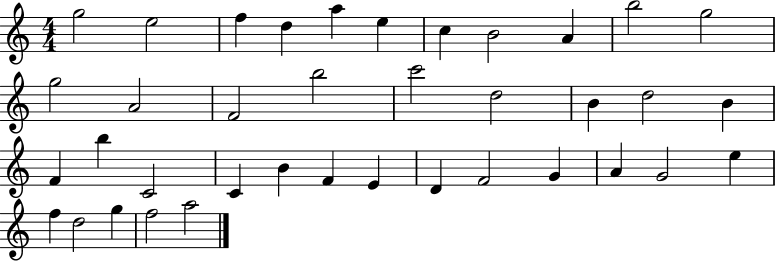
X:1
T:
M:4/4
L:1/8
K:C
g4 e4 | f2 d2 a2 e2 | c2 B4 A2 | b4 g4 |
g4 A4 | F4 b4 | c'4 d4 | B2 d4 B2 |
F2 b2 C4 | C2 B2 F2 E2 | D2 F4 G2 | A2 G4 e2 |
f2 d4 g2 | f4 a4 |]